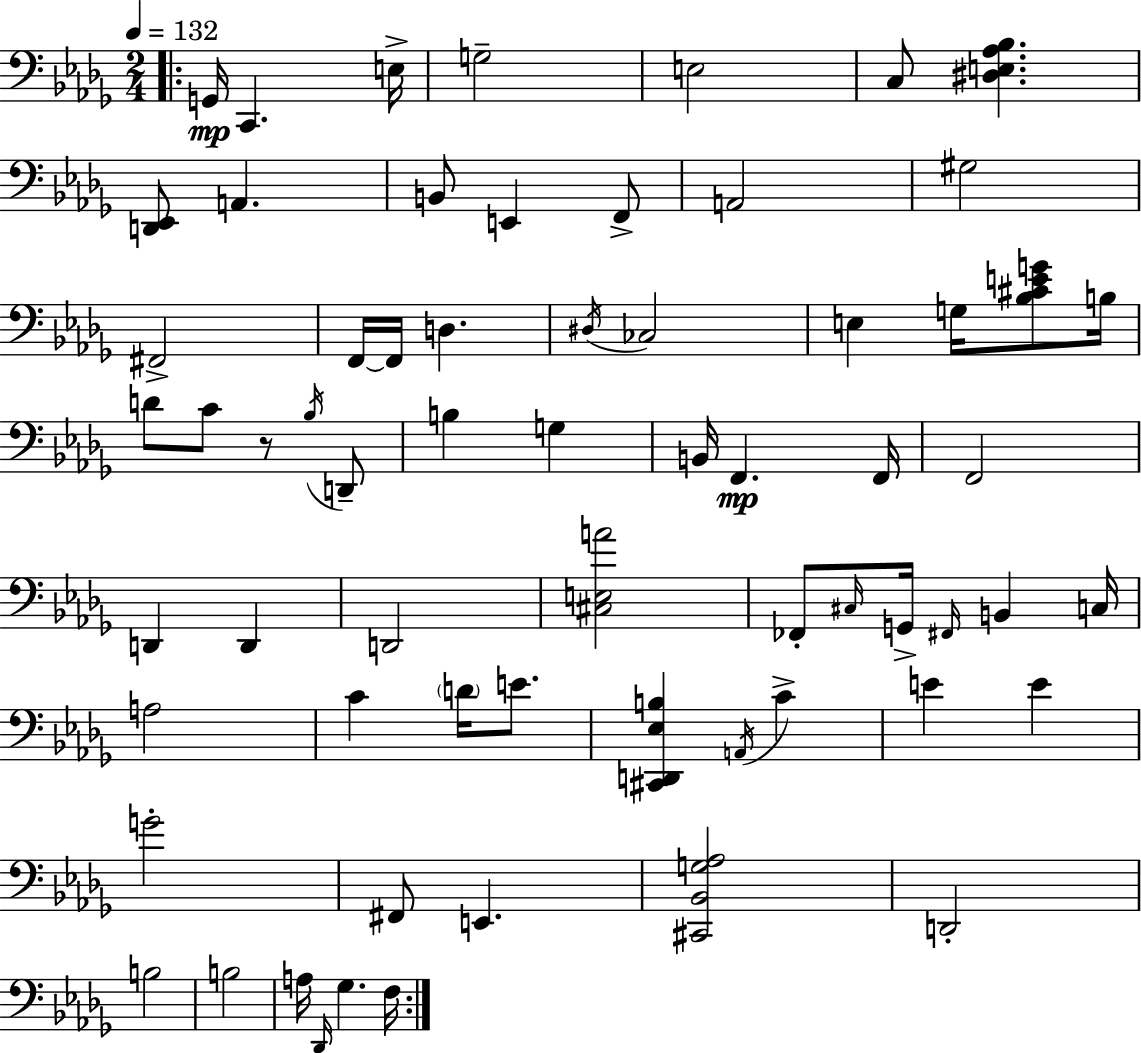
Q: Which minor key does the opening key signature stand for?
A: Bb minor